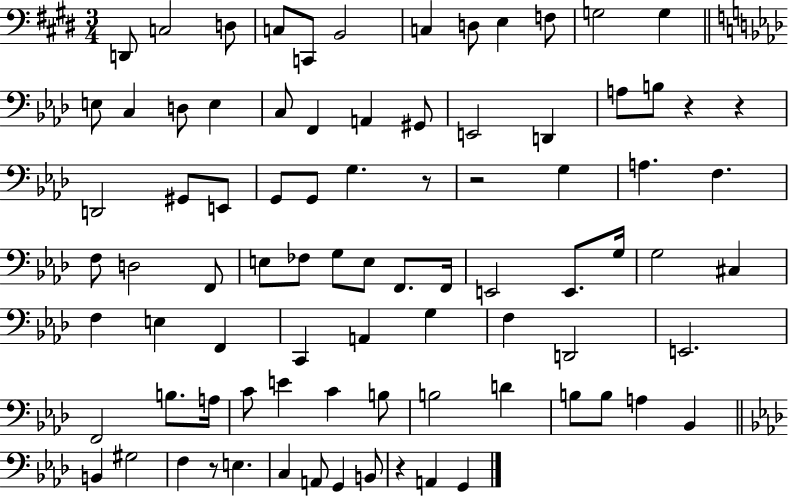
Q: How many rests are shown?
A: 6